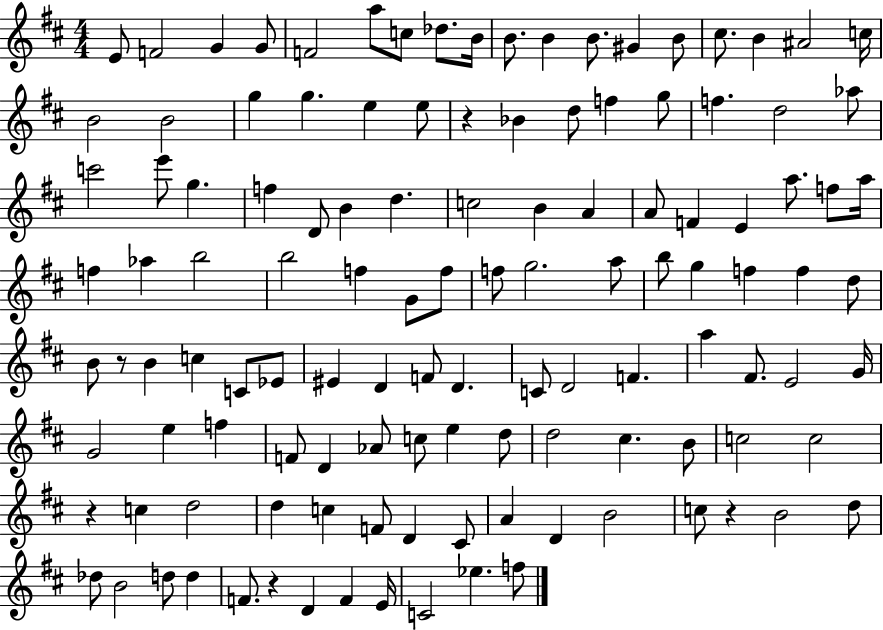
X:1
T:
M:4/4
L:1/8
K:D
E =F4 G2 G | =F4 a =c _d3/2 B/2 | B3/2 B2 B3/2 ^G2 B | c3/2 B2 ^A4 =c/2 |
B4 B4 | g2 g3 e2 e | z2 _B2 d =f2 g | =f3 d4 _a |
=c'4 e' g3 | =f2 D B2 d3 | =c4 B2 A2 | A =F2 E2 a3/2 =f a/2 |
=f2 _a2 b4 | b4 =f2 G =f | =f g6 a | b g2 =f2 =f2 d |
B z B2 =c2 =C _E | ^E2 D2 =F D3 | =C D4 =F3 | a2 F3/2 E4 G/2 |
G4 e2 =f2 | =F D2 _A =c e2 d | d4 c3 B | =c4 =c4 |
z2 =c2 d4 | d2 =c2 =F D2 ^C | A2 D2 B4 | =c z2 B4 d |
_d B4 =d =d2 | =F3/2 z2 D2 =F2 E/2 | =C4 _e3 =f |]